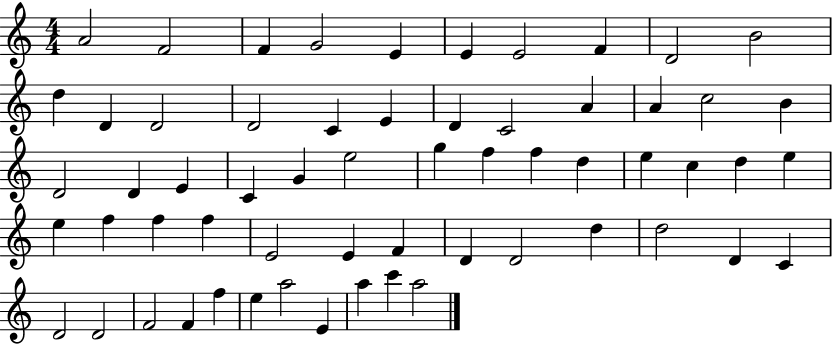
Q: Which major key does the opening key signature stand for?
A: C major